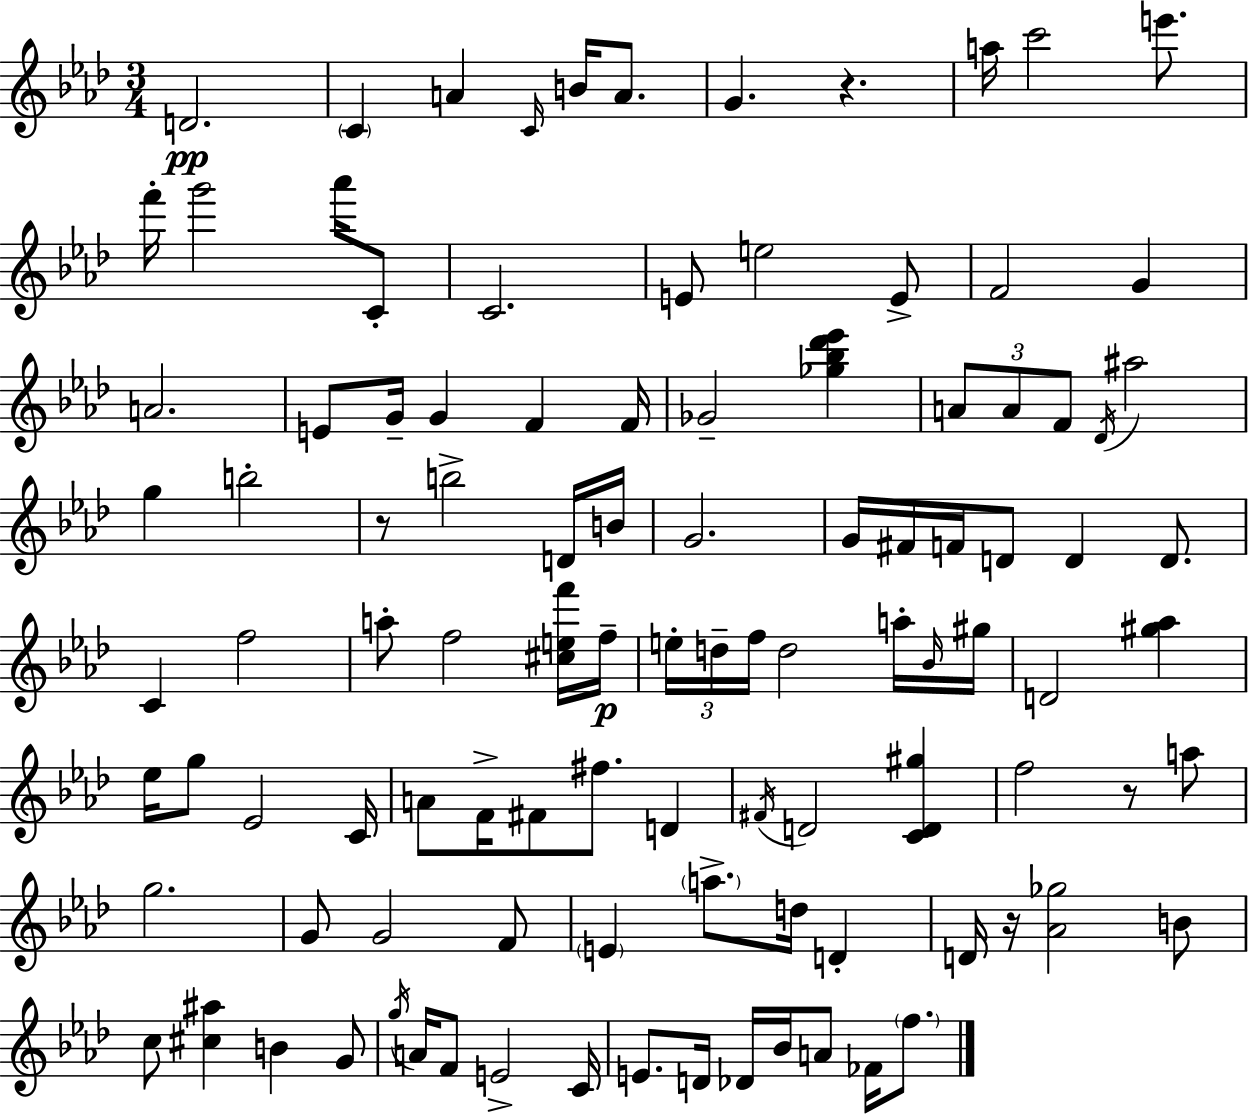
{
  \clef treble
  \numericTimeSignature
  \time 3/4
  \key f \minor
  d'2.\pp | \parenthesize c'4 a'4 \grace { c'16 } b'16 a'8. | g'4. r4. | a''16 c'''2 e'''8. | \break f'''16-. g'''2 aes'''16 c'8-. | c'2. | e'8 e''2 e'8-> | f'2 g'4 | \break a'2. | e'8 g'16-- g'4 f'4 f'16 | ges'2-- <ges'' bes'' des''' ees'''>4 | \tuplet 3/2 { a'8 a'8 f'8 } \acciaccatura { des'16 } ais''2 | \break g''4 b''2-. | r8 b''2-> d'16 b'16 | g'2. | g'16 fis'16 f'16 d'8 d'4 d'8. | \break c'4 f''2 | a''8-. f''2 <cis'' e'' f'''>16 f''16--\p | \tuplet 3/2 { e''16-. d''16-- f''16 } d''2 a''16-. \grace { bes'16 } gis''16 | d'2 <gis'' aes''>4 | \break ees''16 g''8 ees'2 c'16 | a'8 f'16-> fis'8 fis''8. d'4 | \acciaccatura { fis'16 } d'2 <c' d' gis''>4 | f''2 r8 a''8 | \break g''2. | g'8 g'2 f'8 | \parenthesize e'4 \parenthesize a''8.-> d''16 d'4-. | d'16 r16 <aes' ges''>2 b'8 | \break c''8 <cis'' ais''>4 b'4 g'8 | \acciaccatura { g''16 } a'16 f'8 e'2-> c'16 | e'8. d'16 des'16 bes'16 a'8 fes'16 \parenthesize f''8. | \bar "|."
}